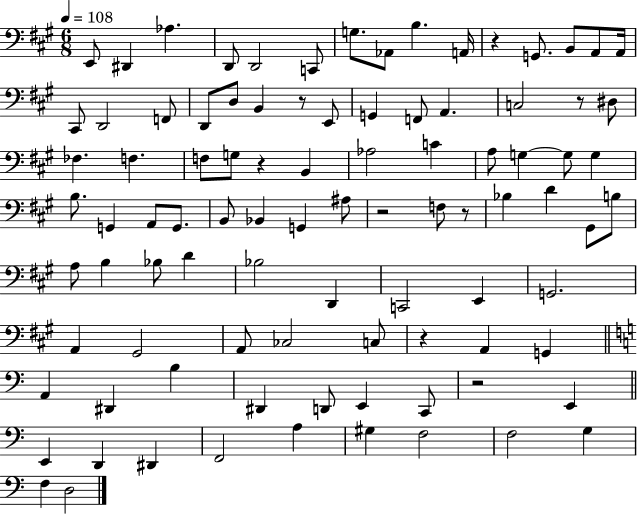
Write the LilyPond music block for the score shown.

{
  \clef bass
  \numericTimeSignature
  \time 6/8
  \key a \major
  \tempo 4 = 108
  e,8 dis,4 aes4. | d,8 d,2 c,8 | g8. aes,8 b4. a,16 | r4 g,8. b,8 a,8 a,16 | \break cis,8 d,2 f,8 | d,8 d8 b,4 r8 e,8 | g,4 f,8 a,4. | c2 r8 dis8 | \break fes4. f4. | f8 g8 r4 b,4 | aes2 c'4 | a8 g4~ g8 g4 | \break b8. g,4 a,8 g,8. | b,8 bes,4 g,4 ais8 | r2 f8 r8 | bes4 d'4 gis,8 b8 | \break a8 b4 bes8 d'4 | bes2 d,4 | c,2 e,4 | g,2. | \break a,4 gis,2 | a,8 ces2 c8 | r4 a,4 g,4 | \bar "||" \break \key c \major a,4 dis,4 b4 | dis,4 d,8 e,4 c,8 | r2 e,4 | \bar "||" \break \key a \minor e,4 d,4 dis,4 | f,2 a4 | gis4 f2 | f2 g4 | \break f4 d2 | \bar "|."
}